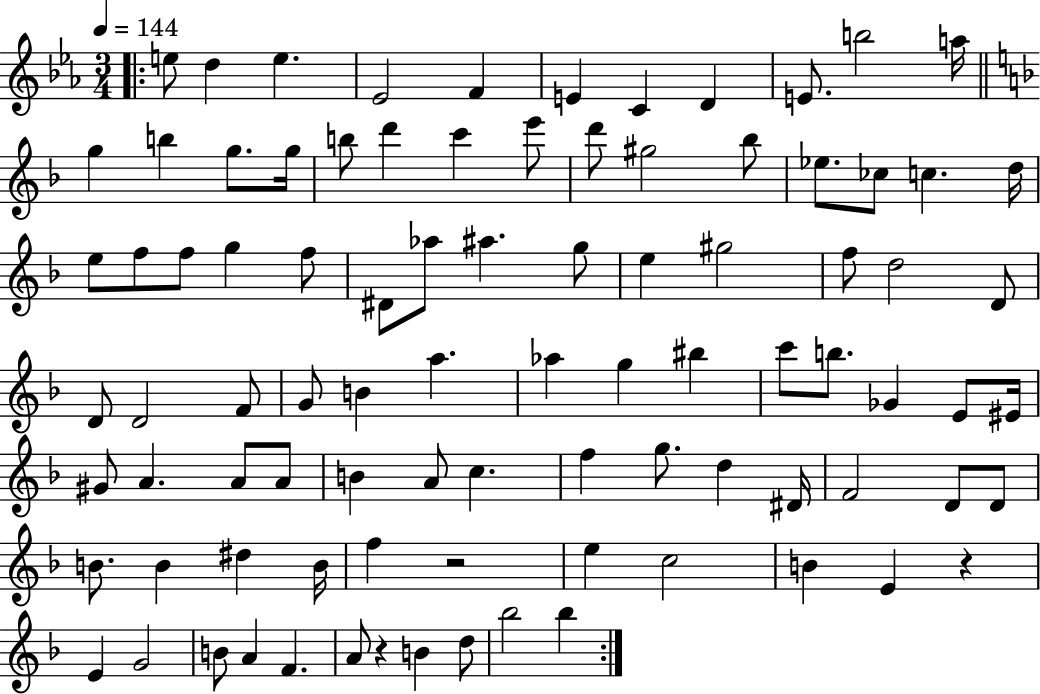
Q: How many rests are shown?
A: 3